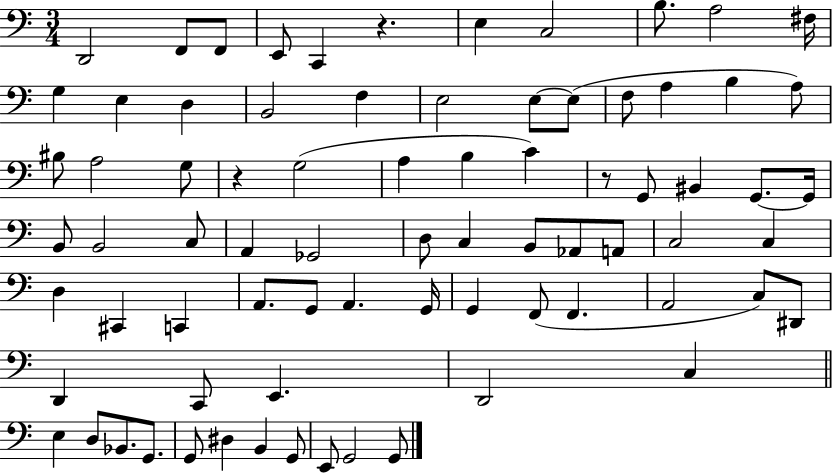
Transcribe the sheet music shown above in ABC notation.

X:1
T:
M:3/4
L:1/8
K:C clef=bass
D,,4 F,, F,, | E,, C,,2 z3 | E,2 C,4 | B,3/2 A,4 ^F,/2 |
G,2 E,2 D,2 | B,,4 F,2 | E,4 E,- (E, | F, A,2 B,2 A,) |
^B, A,4 G, | z2 (G,4 | A,2 B,2 C2) | z G,, ^B,,2 G,,3/2- G,,/2 |
B,, B,,4 C, | A,,2 _G,,4 | D, C,2 B,, _A,, =A,, | C,4 C,2 |
D,2 ^C,,2 =C,,2 | A,,3/2 G,, A,,3 G,,/2 | G,,2 (F,, F,,3 | A,,4 C,) ^D,, |
D,,2 C,, E,,3 | D,,4 C,2 ||
K:C clef=bass
E,2 D, _B,,3/2 G,,3/2 | G,, ^D,2 B,,2 G,, | E,, G,,4 G,, |]